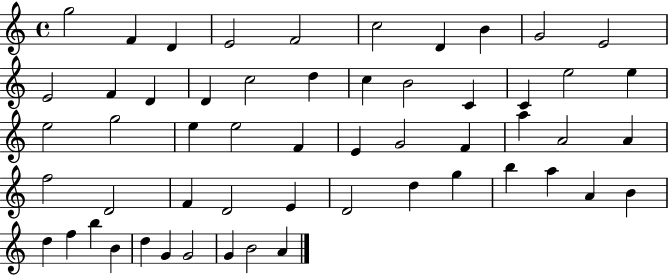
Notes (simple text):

G5/h F4/q D4/q E4/h F4/h C5/h D4/q B4/q G4/h E4/h E4/h F4/q D4/q D4/q C5/h D5/q C5/q B4/h C4/q C4/q E5/h E5/q E5/h G5/h E5/q E5/h F4/q E4/q G4/h F4/q A5/q A4/h A4/q F5/h D4/h F4/q D4/h E4/q D4/h D5/q G5/q B5/q A5/q A4/q B4/q D5/q F5/q B5/q B4/q D5/q G4/q G4/h G4/q B4/h A4/q